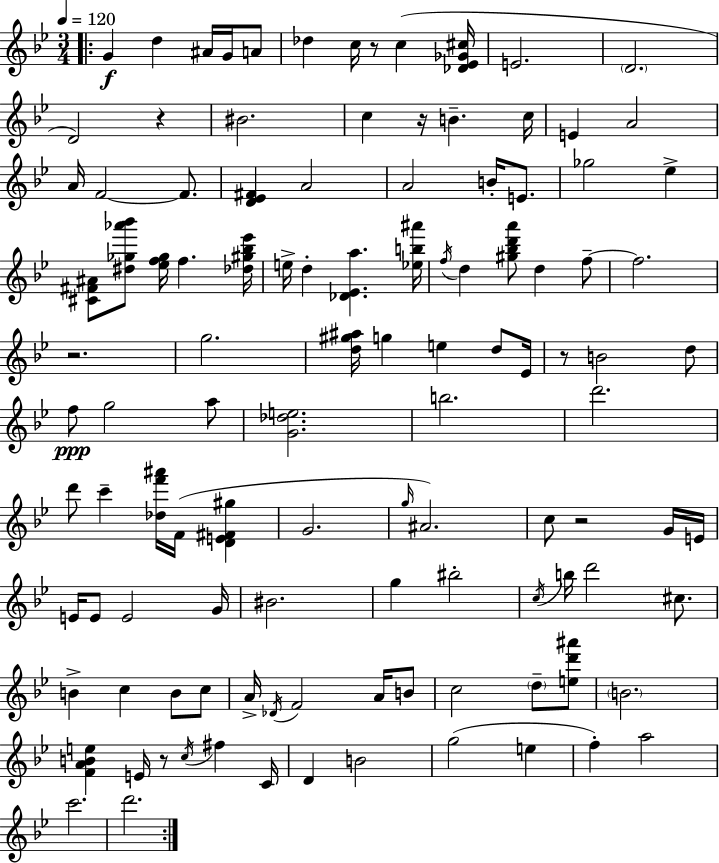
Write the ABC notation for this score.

X:1
T:
M:3/4
L:1/8
Q:1/4=120
K:Gm
|: !f!G2 d2 ^A/2 G/2 =A | _d2 c/2 z (c2 [_DE_G^c]/2 | =E6 | D6 |
D4) z2 | ^B6 | c2 z/2 !tenuto!=B3 c/2 | =E2 A4 |
A/2 F4- F3/2 | [DE^F]2 A4 | A4 .=B/2 =E3/2 | _g4 !accent!e2 |
[^C^F^A] [^d_g_a'b'] [e=f_g]/2 =f3 [_d^gbe']/2 | !accent!=e/2 .d2 [_D_Ea]3 [_e=b^a']/2 | {/f/2} d2 [^gbd'a'] d2 !tenuto!f- | f6 |
z6 | g6 | [d^g^a]/2 =g2 =e2 d _E/2 | z =B4 d |
!ppp!f g4 a | [G_d=e]6 | =b6 | d'6 |
d' !tenuto!c'2 [_df'^a']/2 (F/2 [=D=E^F^g]2 | G6 | {g/2} ^A6) | c z4 G/2 =E/2 |
=E/2 =E =E4 G/2 | ^B6 | g2 .^b4 | {/c/2} =b/2 d'4 ^c3/2 |
!accent!=B2 c2 =B c | !accent!A/2 {/_D/2} F4 A/2 =B | c4 !tenuto!d [=ed'^a'] | =B6 |
[FA=B=e]2 =E/2 z {/c/2} ^f2 C/2 | D2 =B4 | (g4 =e2 | .f2) a4 |
c'6 | d'6 :|